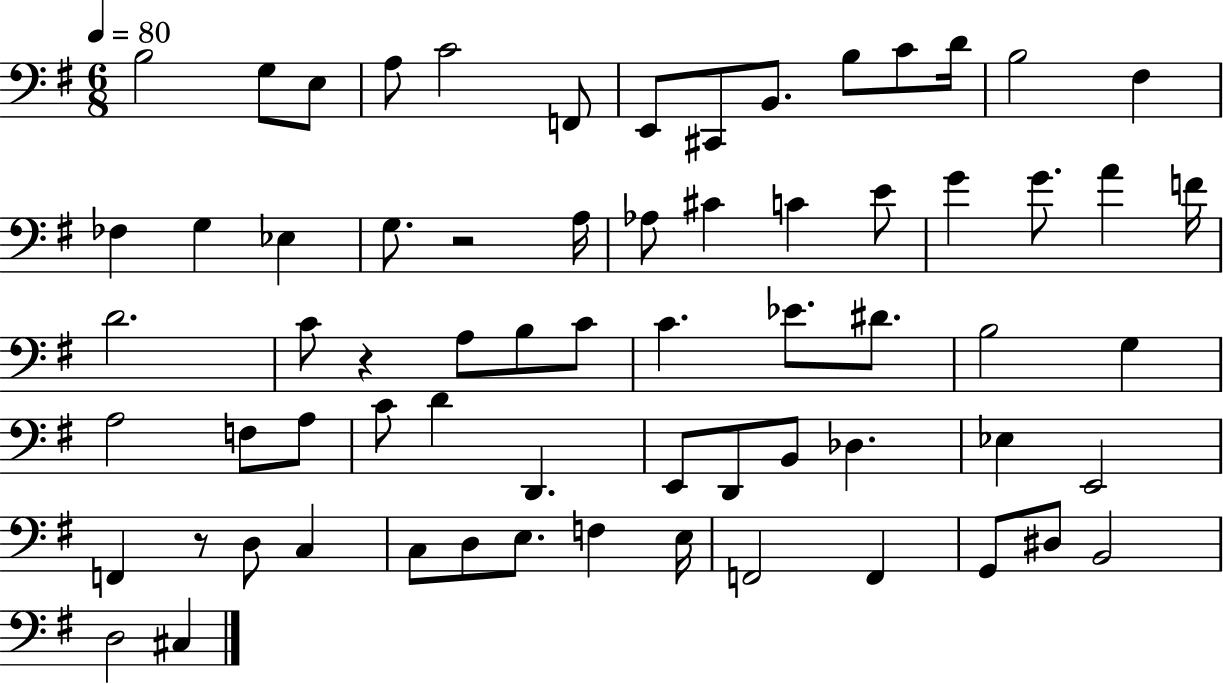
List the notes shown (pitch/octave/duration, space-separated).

B3/h G3/e E3/e A3/e C4/h F2/e E2/e C#2/e B2/e. B3/e C4/e D4/s B3/h F#3/q Fb3/q G3/q Eb3/q G3/e. R/h A3/s Ab3/e C#4/q C4/q E4/e G4/q G4/e. A4/q F4/s D4/h. C4/e R/q A3/e B3/e C4/e C4/q. Eb4/e. D#4/e. B3/h G3/q A3/h F3/e A3/e C4/e D4/q D2/q. E2/e D2/e B2/e Db3/q. Eb3/q E2/h F2/q R/e D3/e C3/q C3/e D3/e E3/e. F3/q E3/s F2/h F2/q G2/e D#3/e B2/h D3/h C#3/q